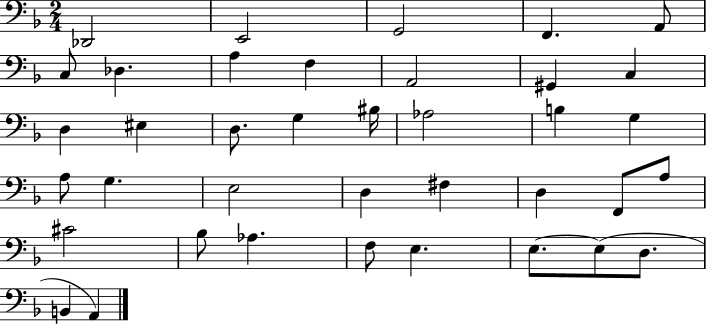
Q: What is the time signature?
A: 2/4